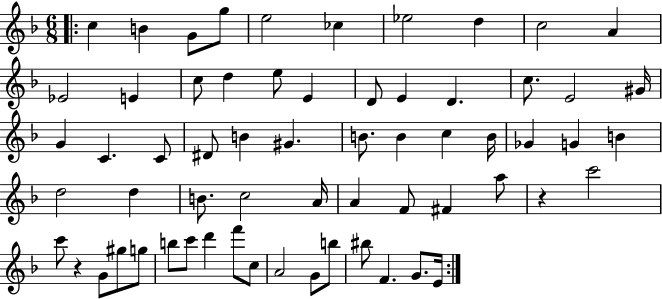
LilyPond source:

{
  \clef treble
  \numericTimeSignature
  \time 6/8
  \key f \major
  \repeat volta 2 { \bar ".|:" c''4 b'4 g'8 g''8 | e''2 ces''4 | ees''2 d''4 | c''2 a'4 | \break ees'2 e'4 | c''8 d''4 e''8 e'4 | d'8 e'4 d'4. | c''8. e'2 gis'16 | \break g'4 c'4. c'8 | dis'8 b'4 gis'4. | b'8. b'4 c''4 b'16 | ges'4 g'4 b'4 | \break d''2 d''4 | b'8. c''2 a'16 | a'4 f'8 fis'4 a''8 | r4 c'''2 | \break c'''8 r4 g'8 gis''8 g''8 | b''8 c'''8 d'''4 f'''8 c''8 | a'2 g'8 b''8 | bis''8 f'4. g'8. e'16 | \break }
}